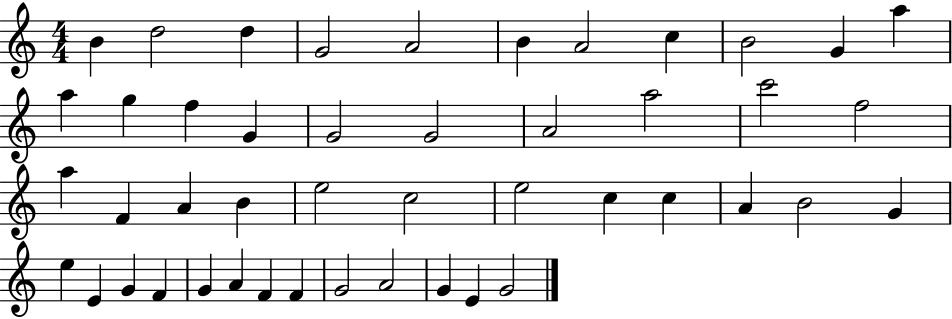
B4/q D5/h D5/q G4/h A4/h B4/q A4/h C5/q B4/h G4/q A5/q A5/q G5/q F5/q G4/q G4/h G4/h A4/h A5/h C6/h F5/h A5/q F4/q A4/q B4/q E5/h C5/h E5/h C5/q C5/q A4/q B4/h G4/q E5/q E4/q G4/q F4/q G4/q A4/q F4/q F4/q G4/h A4/h G4/q E4/q G4/h